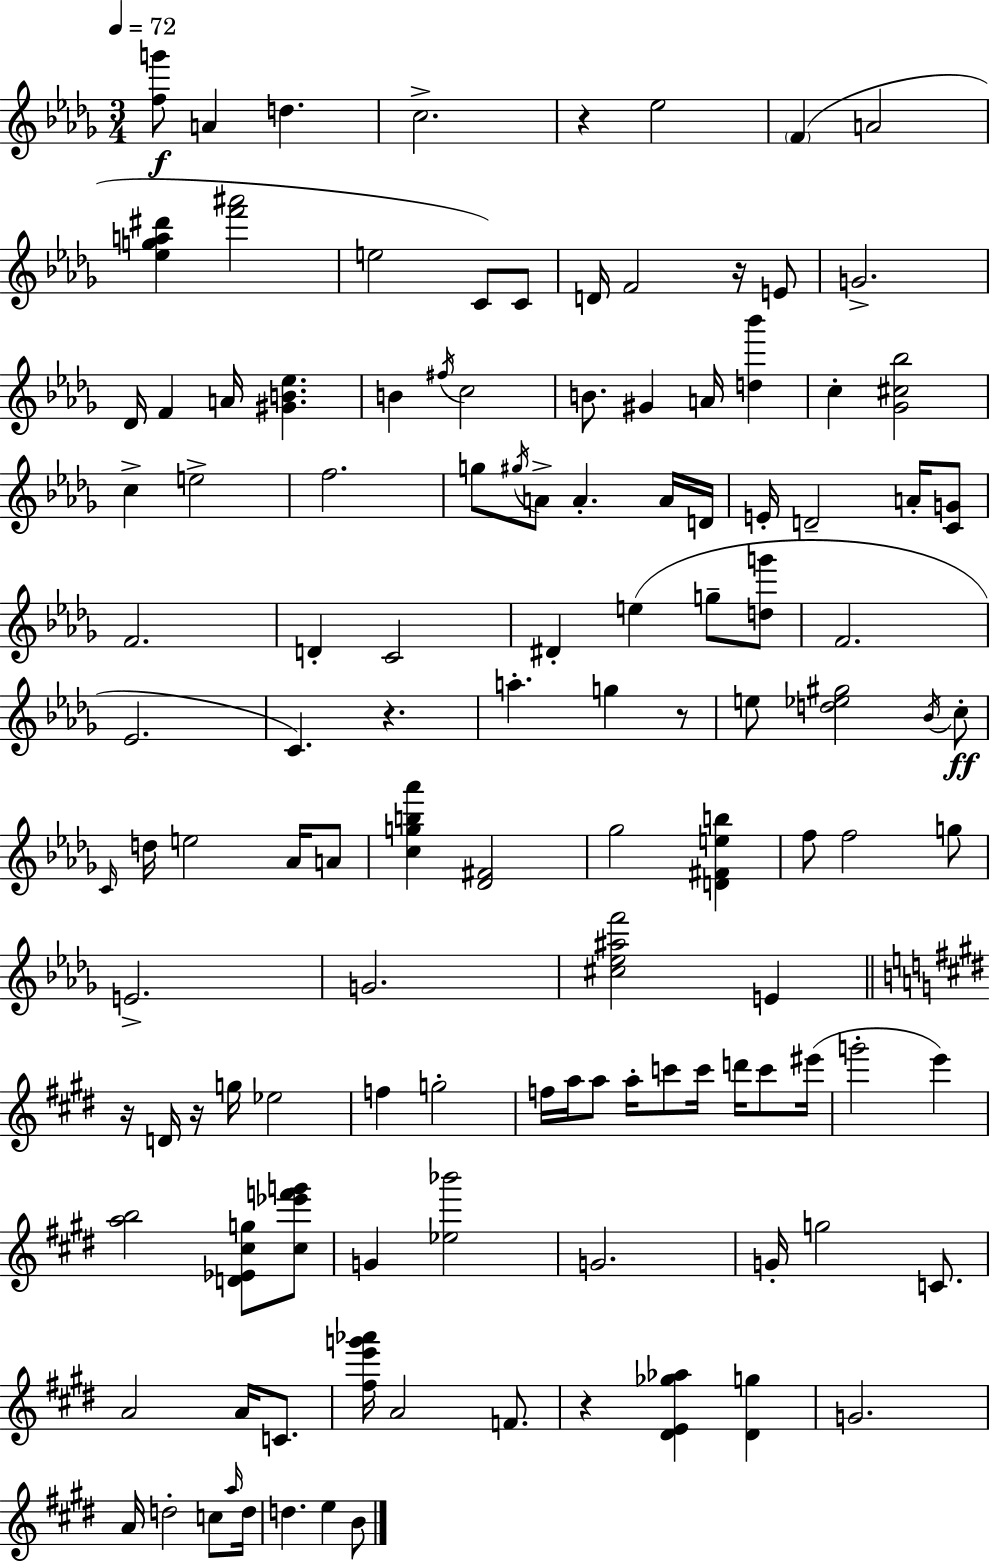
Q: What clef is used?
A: treble